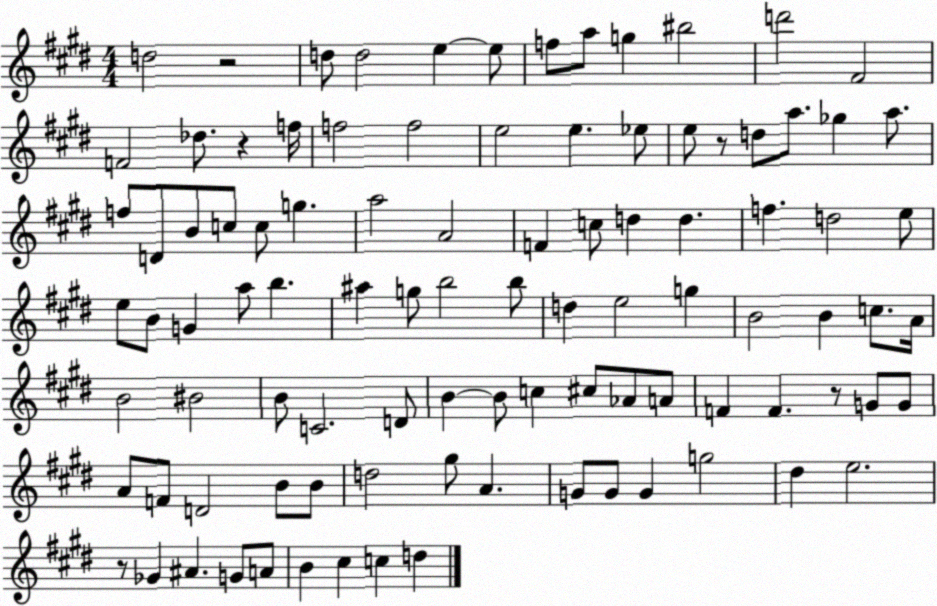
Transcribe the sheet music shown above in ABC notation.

X:1
T:
M:4/4
L:1/8
K:E
=d4 z4 | =d =d4 e2- e | =f a =g2 ^b4 | =d'4 F4 |
=F4 _d3/2 z2 =f/2 | =f4 =f4 | e4 e3 _e | e z =d a3/2 _g2 a3/2 |
=f =D B =c =c =g3 | a4 A4 | =F2 =c =d2 =d3 | =f3 =d4 e |
e B =G2 a b3 | ^a2 =g b4 b | =d2 e4 =g2 | B4 B2 =c3/2 A/2 |
B4 ^B4 | B =C6 =D | B2- B =c2 ^c _A =A | =F2 =F3 z =G =G |
A =F =D4 B B | =d4 g A3 | =G =G =G2 =g4 | d2 e6 |
z _G2 ^A3 =G =A | B2 c2 =c2 =d2 |]